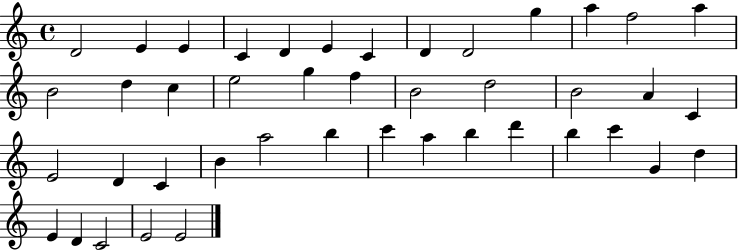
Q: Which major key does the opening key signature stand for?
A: C major